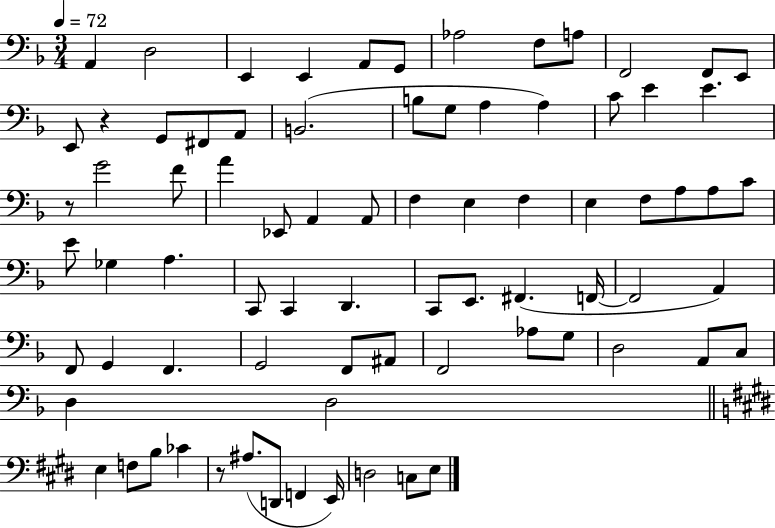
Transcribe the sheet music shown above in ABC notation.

X:1
T:
M:3/4
L:1/8
Q:1/4=72
K:F clef=bass
A,,2 D,4 | E,,2 E,,2 A,, G,, | _A,4 F, =A, | F,,4 F,, E,, |
E,, z2 G,, ^F,, A,, | (=B,,6 | =B, G, A,2 A,2) | C E2 E3 |
z G4 F | A2 _E,, A,,2 A,, | F,2 E,2 F,2 | E,2 F, A, A, C |
E _G,2 A,3 | C,, C,,2 D,,3 | C,, E,,3/2 (^F,,3 =F,,/2- | F,,4 A,,2) |
F,, G,,2 F,,3 | G,,4 F,, ^A,, | F,,4 _A, G, | D,4 A,, C, |
D,2 D,4 ||
K:E clef=bass
E,2 =F, B, _C2 | z (^A,3/2 =D,, =F,,2 E,,/2) | =D,4 =C, E, |]